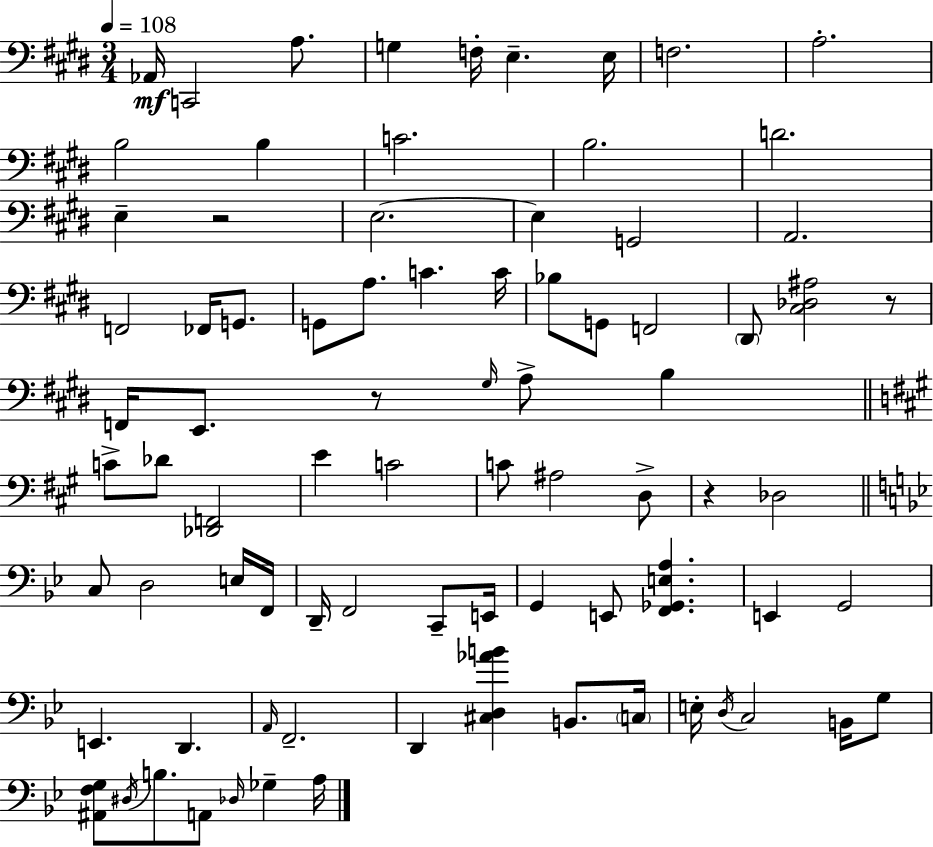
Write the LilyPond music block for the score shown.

{
  \clef bass
  \numericTimeSignature
  \time 3/4
  \key e \major
  \tempo 4 = 108
  aes,16\mf c,2 a8. | g4 f16-. e4.-- e16 | f2. | a2.-. | \break b2 b4 | c'2. | b2. | d'2. | \break e4-- r2 | e2.~ | e4 g,2 | a,2. | \break f,2 fes,16 g,8. | g,8 a8. c'4. c'16 | bes8 g,8 f,2 | \parenthesize dis,8 <cis des ais>2 r8 | \break f,16 e,8. r8 \grace { gis16 } a8-> b4 | \bar "||" \break \key a \major c'8-> des'8 <des, f,>2 | e'4 c'2 | c'8 ais2 d8-> | r4 des2 | \break \bar "||" \break \key bes \major c8 d2 e16 f,16 | d,16-- f,2 c,8-- e,16 | g,4 e,8 <f, ges, e a>4. | e,4 g,2 | \break e,4. d,4. | \grace { a,16 } f,2.-- | d,4 <cis d aes' b'>4 b,8. \parenthesize c16 | e16-. \acciaccatura { d16 } c2 b,16 g8 | \break <ais, f g>8 \acciaccatura { dis16 } b8. a,8 \grace { des16 } ges4-- a16 | \bar "|."
}